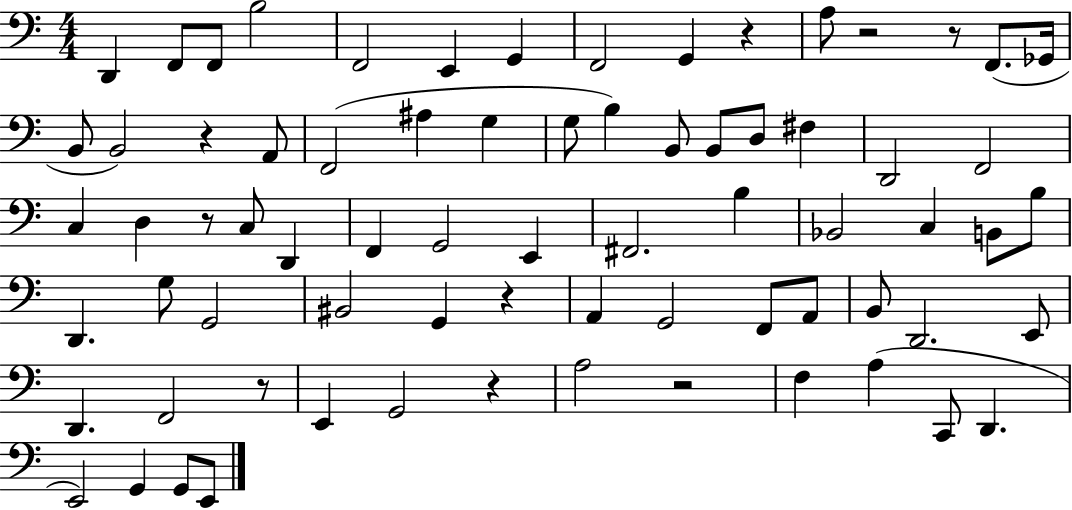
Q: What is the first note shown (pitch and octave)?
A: D2